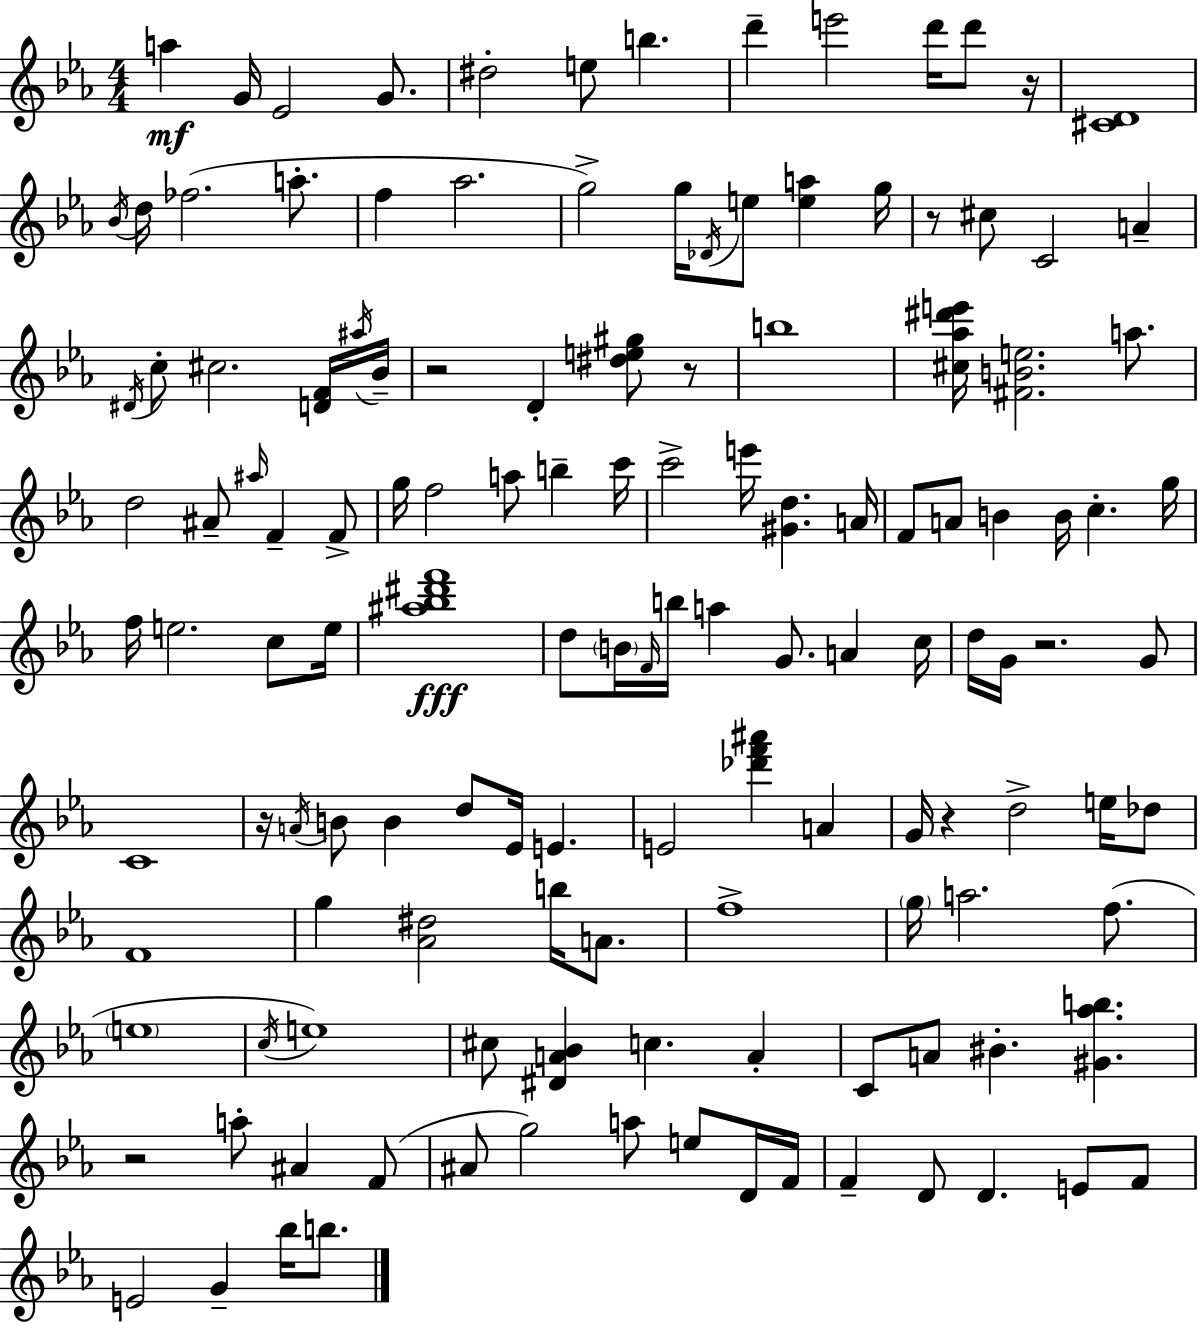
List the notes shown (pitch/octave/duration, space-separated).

A5/q G4/s Eb4/h G4/e. D#5/h E5/e B5/q. D6/q E6/h D6/s D6/e R/s [C#4,D4]/w {Bb4/s} D5/s Fb5/h. A5/e. F5/q Ab5/h. G5/h G5/s {Db4/s} E5/e [E5,A5]/q G5/s R/e C#5/e C4/h A4/q {D#4/s} C5/e C#5/h. [D4,F4]/s {A#5/s} Bb4/s R/h D4/q [D#5,E5,G#5]/e R/e B5/w [C#5,Ab5,D#6,E6]/s [F#4,B4,E5]/h. A5/e. D5/h A#4/e {A#5/s} F4/q F4/e G5/s F5/h A5/e B5/q C6/s C6/h E6/s [G#4,D5]/q. A4/s F4/e A4/e B4/q B4/s C5/q. G5/s F5/s E5/h. C5/e E5/s [A#5,Bb5,D#6,F6]/w D5/e B4/s {F4/s} B5/s A5/q G4/e. A4/q C5/s D5/s G4/s R/h. G4/e C4/w R/s {A4/s} B4/e B4/q D5/e Eb4/s E4/q. E4/h [Db6,F6,A#6]/q A4/q G4/s R/q D5/h E5/s Db5/e F4/w G5/q [Ab4,D#5]/h B5/s A4/e. F5/w G5/s A5/h. F5/e. E5/w {C5/s} E5/w C#5/e [D#4,A4,Bb4]/q C5/q. A4/q C4/e A4/e B#4/q. [G#4,Ab5,B5]/q. R/h A5/e A#4/q F4/e A#4/e G5/h A5/e E5/e D4/s F4/s F4/q D4/e D4/q. E4/e F4/e E4/h G4/q Bb5/s B5/e.